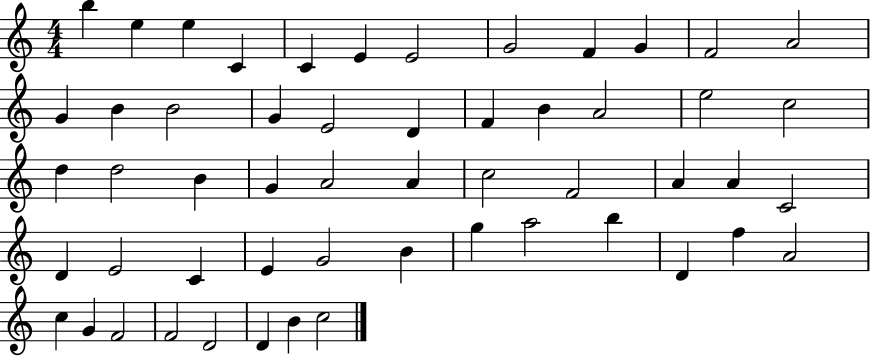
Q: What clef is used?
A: treble